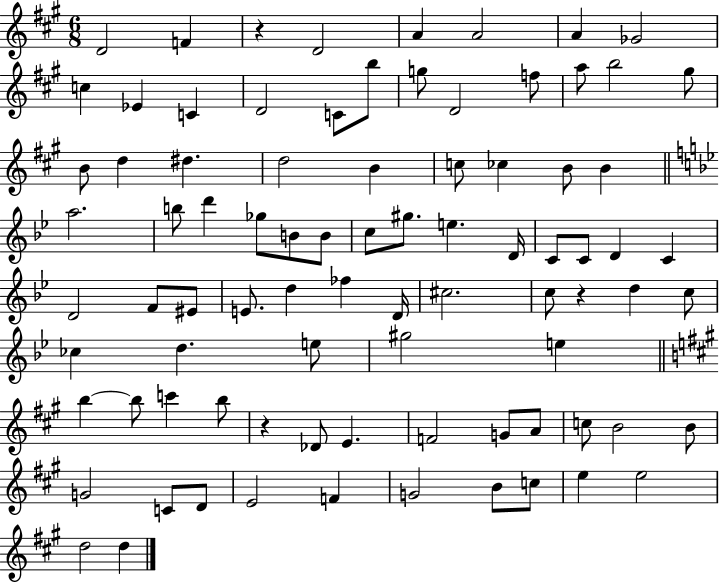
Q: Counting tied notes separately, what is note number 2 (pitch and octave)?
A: F4